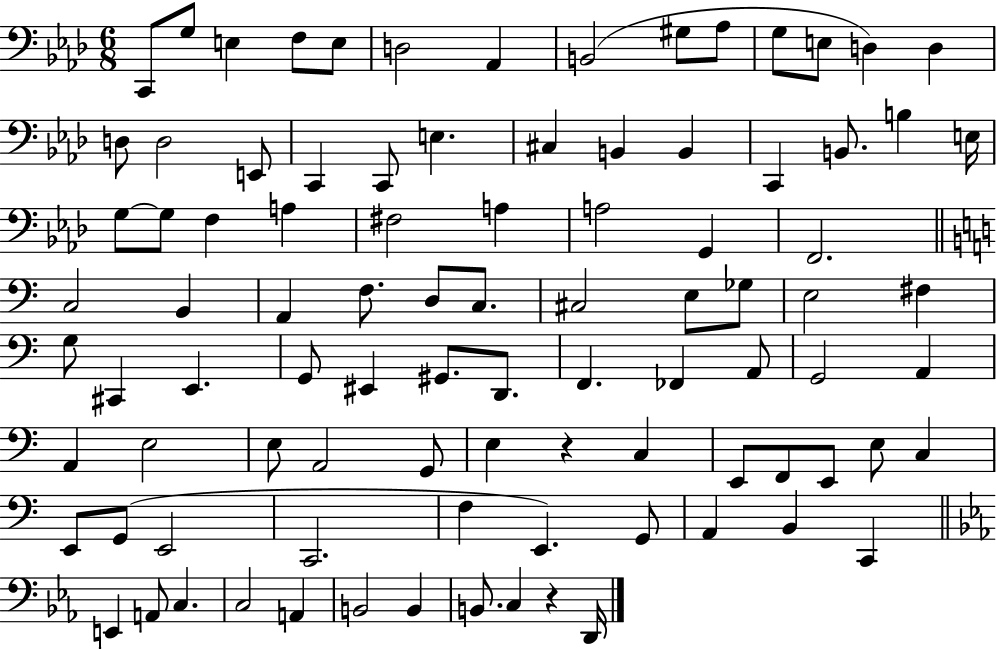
X:1
T:
M:6/8
L:1/8
K:Ab clef=bass
C,, G, =E,2 F, =E, | =D,4 A,,2 | (=B,,4 ^G, A, | G, =E, =D,2) =D,2 |
=D, =D,4 =E,, | C,,2 C,, =E,3 | ^C,2 =B,,2 =B,,2 | C,,2 =B,,3/2 =B,2 =E,/2 |
G,- G, F,2 =A,2 | ^F,4 =A,2 | =A,4 G,,2 | F,,6 ||
K:C clef=bass
C,4 B,,2 | A,,2 F,3/2 D, C,3/2 | ^C,4 E, _G, | E,4 ^F,2 |
G, ^C,,2 E,,3 | G,, ^E,,2 ^G,,3/2 D,,3/2 | F,,3 _F,,2 A,, | G,,4 A,,2 |
A,,2 E,4 | E, A,,4 G,, | E,2 z2 C,2 | E,, F,, E,, E, C,2 |
E,, (G,, E,,4 | C,,6 | F,2 E,,3) G,, | A,,2 B,,2 C,,2 ||
K:Eb clef=bass
=E,,2 =A,, C,3 | C,4 =A,,2 | =B,,4 =B,,2 | =B,,3/2 C,2 z2 D,,/2 |]